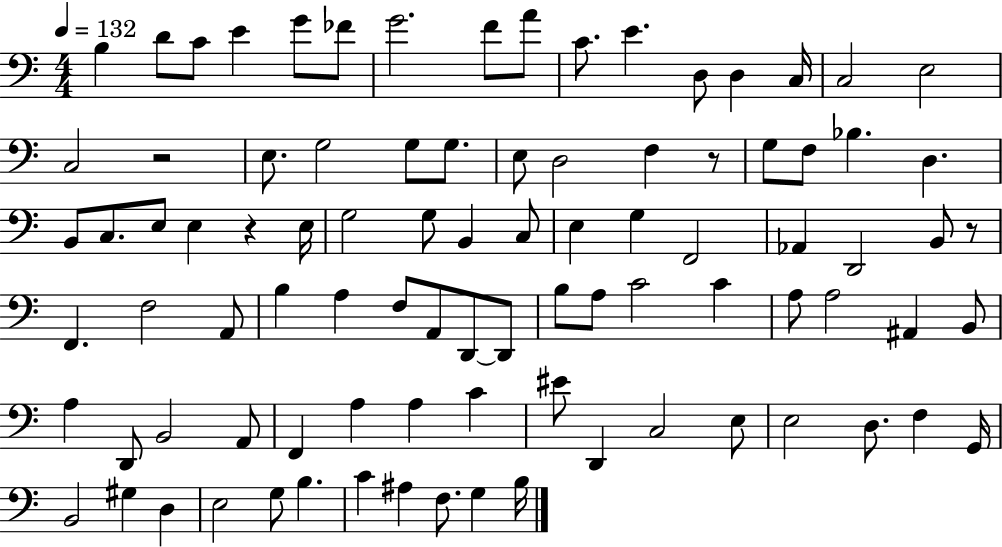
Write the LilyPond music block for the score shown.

{
  \clef bass
  \numericTimeSignature
  \time 4/4
  \key c \major
  \tempo 4 = 132
  b4 d'8 c'8 e'4 g'8 fes'8 | g'2. f'8 a'8 | c'8. e'4. d8 d4 c16 | c2 e2 | \break c2 r2 | e8. g2 g8 g8. | e8 d2 f4 r8 | g8 f8 bes4. d4. | \break b,8 c8. e8 e4 r4 e16 | g2 g8 b,4 c8 | e4 g4 f,2 | aes,4 d,2 b,8 r8 | \break f,4. f2 a,8 | b4 a4 f8 a,8 d,8~ d,8 | b8 a8 c'2 c'4 | a8 a2 ais,4 b,8 | \break a4 d,8 b,2 a,8 | f,4 a4 a4 c'4 | eis'8 d,4 c2 e8 | e2 d8. f4 g,16 | \break b,2 gis4 d4 | e2 g8 b4. | c'4 ais4 f8. g4 b16 | \bar "|."
}